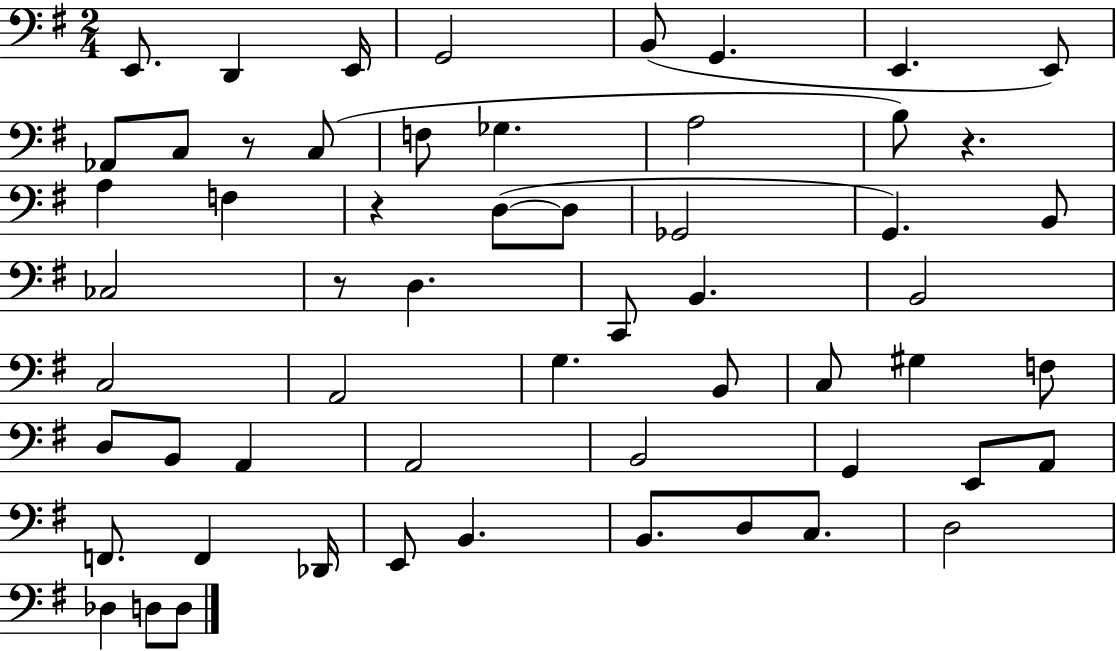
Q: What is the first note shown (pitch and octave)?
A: E2